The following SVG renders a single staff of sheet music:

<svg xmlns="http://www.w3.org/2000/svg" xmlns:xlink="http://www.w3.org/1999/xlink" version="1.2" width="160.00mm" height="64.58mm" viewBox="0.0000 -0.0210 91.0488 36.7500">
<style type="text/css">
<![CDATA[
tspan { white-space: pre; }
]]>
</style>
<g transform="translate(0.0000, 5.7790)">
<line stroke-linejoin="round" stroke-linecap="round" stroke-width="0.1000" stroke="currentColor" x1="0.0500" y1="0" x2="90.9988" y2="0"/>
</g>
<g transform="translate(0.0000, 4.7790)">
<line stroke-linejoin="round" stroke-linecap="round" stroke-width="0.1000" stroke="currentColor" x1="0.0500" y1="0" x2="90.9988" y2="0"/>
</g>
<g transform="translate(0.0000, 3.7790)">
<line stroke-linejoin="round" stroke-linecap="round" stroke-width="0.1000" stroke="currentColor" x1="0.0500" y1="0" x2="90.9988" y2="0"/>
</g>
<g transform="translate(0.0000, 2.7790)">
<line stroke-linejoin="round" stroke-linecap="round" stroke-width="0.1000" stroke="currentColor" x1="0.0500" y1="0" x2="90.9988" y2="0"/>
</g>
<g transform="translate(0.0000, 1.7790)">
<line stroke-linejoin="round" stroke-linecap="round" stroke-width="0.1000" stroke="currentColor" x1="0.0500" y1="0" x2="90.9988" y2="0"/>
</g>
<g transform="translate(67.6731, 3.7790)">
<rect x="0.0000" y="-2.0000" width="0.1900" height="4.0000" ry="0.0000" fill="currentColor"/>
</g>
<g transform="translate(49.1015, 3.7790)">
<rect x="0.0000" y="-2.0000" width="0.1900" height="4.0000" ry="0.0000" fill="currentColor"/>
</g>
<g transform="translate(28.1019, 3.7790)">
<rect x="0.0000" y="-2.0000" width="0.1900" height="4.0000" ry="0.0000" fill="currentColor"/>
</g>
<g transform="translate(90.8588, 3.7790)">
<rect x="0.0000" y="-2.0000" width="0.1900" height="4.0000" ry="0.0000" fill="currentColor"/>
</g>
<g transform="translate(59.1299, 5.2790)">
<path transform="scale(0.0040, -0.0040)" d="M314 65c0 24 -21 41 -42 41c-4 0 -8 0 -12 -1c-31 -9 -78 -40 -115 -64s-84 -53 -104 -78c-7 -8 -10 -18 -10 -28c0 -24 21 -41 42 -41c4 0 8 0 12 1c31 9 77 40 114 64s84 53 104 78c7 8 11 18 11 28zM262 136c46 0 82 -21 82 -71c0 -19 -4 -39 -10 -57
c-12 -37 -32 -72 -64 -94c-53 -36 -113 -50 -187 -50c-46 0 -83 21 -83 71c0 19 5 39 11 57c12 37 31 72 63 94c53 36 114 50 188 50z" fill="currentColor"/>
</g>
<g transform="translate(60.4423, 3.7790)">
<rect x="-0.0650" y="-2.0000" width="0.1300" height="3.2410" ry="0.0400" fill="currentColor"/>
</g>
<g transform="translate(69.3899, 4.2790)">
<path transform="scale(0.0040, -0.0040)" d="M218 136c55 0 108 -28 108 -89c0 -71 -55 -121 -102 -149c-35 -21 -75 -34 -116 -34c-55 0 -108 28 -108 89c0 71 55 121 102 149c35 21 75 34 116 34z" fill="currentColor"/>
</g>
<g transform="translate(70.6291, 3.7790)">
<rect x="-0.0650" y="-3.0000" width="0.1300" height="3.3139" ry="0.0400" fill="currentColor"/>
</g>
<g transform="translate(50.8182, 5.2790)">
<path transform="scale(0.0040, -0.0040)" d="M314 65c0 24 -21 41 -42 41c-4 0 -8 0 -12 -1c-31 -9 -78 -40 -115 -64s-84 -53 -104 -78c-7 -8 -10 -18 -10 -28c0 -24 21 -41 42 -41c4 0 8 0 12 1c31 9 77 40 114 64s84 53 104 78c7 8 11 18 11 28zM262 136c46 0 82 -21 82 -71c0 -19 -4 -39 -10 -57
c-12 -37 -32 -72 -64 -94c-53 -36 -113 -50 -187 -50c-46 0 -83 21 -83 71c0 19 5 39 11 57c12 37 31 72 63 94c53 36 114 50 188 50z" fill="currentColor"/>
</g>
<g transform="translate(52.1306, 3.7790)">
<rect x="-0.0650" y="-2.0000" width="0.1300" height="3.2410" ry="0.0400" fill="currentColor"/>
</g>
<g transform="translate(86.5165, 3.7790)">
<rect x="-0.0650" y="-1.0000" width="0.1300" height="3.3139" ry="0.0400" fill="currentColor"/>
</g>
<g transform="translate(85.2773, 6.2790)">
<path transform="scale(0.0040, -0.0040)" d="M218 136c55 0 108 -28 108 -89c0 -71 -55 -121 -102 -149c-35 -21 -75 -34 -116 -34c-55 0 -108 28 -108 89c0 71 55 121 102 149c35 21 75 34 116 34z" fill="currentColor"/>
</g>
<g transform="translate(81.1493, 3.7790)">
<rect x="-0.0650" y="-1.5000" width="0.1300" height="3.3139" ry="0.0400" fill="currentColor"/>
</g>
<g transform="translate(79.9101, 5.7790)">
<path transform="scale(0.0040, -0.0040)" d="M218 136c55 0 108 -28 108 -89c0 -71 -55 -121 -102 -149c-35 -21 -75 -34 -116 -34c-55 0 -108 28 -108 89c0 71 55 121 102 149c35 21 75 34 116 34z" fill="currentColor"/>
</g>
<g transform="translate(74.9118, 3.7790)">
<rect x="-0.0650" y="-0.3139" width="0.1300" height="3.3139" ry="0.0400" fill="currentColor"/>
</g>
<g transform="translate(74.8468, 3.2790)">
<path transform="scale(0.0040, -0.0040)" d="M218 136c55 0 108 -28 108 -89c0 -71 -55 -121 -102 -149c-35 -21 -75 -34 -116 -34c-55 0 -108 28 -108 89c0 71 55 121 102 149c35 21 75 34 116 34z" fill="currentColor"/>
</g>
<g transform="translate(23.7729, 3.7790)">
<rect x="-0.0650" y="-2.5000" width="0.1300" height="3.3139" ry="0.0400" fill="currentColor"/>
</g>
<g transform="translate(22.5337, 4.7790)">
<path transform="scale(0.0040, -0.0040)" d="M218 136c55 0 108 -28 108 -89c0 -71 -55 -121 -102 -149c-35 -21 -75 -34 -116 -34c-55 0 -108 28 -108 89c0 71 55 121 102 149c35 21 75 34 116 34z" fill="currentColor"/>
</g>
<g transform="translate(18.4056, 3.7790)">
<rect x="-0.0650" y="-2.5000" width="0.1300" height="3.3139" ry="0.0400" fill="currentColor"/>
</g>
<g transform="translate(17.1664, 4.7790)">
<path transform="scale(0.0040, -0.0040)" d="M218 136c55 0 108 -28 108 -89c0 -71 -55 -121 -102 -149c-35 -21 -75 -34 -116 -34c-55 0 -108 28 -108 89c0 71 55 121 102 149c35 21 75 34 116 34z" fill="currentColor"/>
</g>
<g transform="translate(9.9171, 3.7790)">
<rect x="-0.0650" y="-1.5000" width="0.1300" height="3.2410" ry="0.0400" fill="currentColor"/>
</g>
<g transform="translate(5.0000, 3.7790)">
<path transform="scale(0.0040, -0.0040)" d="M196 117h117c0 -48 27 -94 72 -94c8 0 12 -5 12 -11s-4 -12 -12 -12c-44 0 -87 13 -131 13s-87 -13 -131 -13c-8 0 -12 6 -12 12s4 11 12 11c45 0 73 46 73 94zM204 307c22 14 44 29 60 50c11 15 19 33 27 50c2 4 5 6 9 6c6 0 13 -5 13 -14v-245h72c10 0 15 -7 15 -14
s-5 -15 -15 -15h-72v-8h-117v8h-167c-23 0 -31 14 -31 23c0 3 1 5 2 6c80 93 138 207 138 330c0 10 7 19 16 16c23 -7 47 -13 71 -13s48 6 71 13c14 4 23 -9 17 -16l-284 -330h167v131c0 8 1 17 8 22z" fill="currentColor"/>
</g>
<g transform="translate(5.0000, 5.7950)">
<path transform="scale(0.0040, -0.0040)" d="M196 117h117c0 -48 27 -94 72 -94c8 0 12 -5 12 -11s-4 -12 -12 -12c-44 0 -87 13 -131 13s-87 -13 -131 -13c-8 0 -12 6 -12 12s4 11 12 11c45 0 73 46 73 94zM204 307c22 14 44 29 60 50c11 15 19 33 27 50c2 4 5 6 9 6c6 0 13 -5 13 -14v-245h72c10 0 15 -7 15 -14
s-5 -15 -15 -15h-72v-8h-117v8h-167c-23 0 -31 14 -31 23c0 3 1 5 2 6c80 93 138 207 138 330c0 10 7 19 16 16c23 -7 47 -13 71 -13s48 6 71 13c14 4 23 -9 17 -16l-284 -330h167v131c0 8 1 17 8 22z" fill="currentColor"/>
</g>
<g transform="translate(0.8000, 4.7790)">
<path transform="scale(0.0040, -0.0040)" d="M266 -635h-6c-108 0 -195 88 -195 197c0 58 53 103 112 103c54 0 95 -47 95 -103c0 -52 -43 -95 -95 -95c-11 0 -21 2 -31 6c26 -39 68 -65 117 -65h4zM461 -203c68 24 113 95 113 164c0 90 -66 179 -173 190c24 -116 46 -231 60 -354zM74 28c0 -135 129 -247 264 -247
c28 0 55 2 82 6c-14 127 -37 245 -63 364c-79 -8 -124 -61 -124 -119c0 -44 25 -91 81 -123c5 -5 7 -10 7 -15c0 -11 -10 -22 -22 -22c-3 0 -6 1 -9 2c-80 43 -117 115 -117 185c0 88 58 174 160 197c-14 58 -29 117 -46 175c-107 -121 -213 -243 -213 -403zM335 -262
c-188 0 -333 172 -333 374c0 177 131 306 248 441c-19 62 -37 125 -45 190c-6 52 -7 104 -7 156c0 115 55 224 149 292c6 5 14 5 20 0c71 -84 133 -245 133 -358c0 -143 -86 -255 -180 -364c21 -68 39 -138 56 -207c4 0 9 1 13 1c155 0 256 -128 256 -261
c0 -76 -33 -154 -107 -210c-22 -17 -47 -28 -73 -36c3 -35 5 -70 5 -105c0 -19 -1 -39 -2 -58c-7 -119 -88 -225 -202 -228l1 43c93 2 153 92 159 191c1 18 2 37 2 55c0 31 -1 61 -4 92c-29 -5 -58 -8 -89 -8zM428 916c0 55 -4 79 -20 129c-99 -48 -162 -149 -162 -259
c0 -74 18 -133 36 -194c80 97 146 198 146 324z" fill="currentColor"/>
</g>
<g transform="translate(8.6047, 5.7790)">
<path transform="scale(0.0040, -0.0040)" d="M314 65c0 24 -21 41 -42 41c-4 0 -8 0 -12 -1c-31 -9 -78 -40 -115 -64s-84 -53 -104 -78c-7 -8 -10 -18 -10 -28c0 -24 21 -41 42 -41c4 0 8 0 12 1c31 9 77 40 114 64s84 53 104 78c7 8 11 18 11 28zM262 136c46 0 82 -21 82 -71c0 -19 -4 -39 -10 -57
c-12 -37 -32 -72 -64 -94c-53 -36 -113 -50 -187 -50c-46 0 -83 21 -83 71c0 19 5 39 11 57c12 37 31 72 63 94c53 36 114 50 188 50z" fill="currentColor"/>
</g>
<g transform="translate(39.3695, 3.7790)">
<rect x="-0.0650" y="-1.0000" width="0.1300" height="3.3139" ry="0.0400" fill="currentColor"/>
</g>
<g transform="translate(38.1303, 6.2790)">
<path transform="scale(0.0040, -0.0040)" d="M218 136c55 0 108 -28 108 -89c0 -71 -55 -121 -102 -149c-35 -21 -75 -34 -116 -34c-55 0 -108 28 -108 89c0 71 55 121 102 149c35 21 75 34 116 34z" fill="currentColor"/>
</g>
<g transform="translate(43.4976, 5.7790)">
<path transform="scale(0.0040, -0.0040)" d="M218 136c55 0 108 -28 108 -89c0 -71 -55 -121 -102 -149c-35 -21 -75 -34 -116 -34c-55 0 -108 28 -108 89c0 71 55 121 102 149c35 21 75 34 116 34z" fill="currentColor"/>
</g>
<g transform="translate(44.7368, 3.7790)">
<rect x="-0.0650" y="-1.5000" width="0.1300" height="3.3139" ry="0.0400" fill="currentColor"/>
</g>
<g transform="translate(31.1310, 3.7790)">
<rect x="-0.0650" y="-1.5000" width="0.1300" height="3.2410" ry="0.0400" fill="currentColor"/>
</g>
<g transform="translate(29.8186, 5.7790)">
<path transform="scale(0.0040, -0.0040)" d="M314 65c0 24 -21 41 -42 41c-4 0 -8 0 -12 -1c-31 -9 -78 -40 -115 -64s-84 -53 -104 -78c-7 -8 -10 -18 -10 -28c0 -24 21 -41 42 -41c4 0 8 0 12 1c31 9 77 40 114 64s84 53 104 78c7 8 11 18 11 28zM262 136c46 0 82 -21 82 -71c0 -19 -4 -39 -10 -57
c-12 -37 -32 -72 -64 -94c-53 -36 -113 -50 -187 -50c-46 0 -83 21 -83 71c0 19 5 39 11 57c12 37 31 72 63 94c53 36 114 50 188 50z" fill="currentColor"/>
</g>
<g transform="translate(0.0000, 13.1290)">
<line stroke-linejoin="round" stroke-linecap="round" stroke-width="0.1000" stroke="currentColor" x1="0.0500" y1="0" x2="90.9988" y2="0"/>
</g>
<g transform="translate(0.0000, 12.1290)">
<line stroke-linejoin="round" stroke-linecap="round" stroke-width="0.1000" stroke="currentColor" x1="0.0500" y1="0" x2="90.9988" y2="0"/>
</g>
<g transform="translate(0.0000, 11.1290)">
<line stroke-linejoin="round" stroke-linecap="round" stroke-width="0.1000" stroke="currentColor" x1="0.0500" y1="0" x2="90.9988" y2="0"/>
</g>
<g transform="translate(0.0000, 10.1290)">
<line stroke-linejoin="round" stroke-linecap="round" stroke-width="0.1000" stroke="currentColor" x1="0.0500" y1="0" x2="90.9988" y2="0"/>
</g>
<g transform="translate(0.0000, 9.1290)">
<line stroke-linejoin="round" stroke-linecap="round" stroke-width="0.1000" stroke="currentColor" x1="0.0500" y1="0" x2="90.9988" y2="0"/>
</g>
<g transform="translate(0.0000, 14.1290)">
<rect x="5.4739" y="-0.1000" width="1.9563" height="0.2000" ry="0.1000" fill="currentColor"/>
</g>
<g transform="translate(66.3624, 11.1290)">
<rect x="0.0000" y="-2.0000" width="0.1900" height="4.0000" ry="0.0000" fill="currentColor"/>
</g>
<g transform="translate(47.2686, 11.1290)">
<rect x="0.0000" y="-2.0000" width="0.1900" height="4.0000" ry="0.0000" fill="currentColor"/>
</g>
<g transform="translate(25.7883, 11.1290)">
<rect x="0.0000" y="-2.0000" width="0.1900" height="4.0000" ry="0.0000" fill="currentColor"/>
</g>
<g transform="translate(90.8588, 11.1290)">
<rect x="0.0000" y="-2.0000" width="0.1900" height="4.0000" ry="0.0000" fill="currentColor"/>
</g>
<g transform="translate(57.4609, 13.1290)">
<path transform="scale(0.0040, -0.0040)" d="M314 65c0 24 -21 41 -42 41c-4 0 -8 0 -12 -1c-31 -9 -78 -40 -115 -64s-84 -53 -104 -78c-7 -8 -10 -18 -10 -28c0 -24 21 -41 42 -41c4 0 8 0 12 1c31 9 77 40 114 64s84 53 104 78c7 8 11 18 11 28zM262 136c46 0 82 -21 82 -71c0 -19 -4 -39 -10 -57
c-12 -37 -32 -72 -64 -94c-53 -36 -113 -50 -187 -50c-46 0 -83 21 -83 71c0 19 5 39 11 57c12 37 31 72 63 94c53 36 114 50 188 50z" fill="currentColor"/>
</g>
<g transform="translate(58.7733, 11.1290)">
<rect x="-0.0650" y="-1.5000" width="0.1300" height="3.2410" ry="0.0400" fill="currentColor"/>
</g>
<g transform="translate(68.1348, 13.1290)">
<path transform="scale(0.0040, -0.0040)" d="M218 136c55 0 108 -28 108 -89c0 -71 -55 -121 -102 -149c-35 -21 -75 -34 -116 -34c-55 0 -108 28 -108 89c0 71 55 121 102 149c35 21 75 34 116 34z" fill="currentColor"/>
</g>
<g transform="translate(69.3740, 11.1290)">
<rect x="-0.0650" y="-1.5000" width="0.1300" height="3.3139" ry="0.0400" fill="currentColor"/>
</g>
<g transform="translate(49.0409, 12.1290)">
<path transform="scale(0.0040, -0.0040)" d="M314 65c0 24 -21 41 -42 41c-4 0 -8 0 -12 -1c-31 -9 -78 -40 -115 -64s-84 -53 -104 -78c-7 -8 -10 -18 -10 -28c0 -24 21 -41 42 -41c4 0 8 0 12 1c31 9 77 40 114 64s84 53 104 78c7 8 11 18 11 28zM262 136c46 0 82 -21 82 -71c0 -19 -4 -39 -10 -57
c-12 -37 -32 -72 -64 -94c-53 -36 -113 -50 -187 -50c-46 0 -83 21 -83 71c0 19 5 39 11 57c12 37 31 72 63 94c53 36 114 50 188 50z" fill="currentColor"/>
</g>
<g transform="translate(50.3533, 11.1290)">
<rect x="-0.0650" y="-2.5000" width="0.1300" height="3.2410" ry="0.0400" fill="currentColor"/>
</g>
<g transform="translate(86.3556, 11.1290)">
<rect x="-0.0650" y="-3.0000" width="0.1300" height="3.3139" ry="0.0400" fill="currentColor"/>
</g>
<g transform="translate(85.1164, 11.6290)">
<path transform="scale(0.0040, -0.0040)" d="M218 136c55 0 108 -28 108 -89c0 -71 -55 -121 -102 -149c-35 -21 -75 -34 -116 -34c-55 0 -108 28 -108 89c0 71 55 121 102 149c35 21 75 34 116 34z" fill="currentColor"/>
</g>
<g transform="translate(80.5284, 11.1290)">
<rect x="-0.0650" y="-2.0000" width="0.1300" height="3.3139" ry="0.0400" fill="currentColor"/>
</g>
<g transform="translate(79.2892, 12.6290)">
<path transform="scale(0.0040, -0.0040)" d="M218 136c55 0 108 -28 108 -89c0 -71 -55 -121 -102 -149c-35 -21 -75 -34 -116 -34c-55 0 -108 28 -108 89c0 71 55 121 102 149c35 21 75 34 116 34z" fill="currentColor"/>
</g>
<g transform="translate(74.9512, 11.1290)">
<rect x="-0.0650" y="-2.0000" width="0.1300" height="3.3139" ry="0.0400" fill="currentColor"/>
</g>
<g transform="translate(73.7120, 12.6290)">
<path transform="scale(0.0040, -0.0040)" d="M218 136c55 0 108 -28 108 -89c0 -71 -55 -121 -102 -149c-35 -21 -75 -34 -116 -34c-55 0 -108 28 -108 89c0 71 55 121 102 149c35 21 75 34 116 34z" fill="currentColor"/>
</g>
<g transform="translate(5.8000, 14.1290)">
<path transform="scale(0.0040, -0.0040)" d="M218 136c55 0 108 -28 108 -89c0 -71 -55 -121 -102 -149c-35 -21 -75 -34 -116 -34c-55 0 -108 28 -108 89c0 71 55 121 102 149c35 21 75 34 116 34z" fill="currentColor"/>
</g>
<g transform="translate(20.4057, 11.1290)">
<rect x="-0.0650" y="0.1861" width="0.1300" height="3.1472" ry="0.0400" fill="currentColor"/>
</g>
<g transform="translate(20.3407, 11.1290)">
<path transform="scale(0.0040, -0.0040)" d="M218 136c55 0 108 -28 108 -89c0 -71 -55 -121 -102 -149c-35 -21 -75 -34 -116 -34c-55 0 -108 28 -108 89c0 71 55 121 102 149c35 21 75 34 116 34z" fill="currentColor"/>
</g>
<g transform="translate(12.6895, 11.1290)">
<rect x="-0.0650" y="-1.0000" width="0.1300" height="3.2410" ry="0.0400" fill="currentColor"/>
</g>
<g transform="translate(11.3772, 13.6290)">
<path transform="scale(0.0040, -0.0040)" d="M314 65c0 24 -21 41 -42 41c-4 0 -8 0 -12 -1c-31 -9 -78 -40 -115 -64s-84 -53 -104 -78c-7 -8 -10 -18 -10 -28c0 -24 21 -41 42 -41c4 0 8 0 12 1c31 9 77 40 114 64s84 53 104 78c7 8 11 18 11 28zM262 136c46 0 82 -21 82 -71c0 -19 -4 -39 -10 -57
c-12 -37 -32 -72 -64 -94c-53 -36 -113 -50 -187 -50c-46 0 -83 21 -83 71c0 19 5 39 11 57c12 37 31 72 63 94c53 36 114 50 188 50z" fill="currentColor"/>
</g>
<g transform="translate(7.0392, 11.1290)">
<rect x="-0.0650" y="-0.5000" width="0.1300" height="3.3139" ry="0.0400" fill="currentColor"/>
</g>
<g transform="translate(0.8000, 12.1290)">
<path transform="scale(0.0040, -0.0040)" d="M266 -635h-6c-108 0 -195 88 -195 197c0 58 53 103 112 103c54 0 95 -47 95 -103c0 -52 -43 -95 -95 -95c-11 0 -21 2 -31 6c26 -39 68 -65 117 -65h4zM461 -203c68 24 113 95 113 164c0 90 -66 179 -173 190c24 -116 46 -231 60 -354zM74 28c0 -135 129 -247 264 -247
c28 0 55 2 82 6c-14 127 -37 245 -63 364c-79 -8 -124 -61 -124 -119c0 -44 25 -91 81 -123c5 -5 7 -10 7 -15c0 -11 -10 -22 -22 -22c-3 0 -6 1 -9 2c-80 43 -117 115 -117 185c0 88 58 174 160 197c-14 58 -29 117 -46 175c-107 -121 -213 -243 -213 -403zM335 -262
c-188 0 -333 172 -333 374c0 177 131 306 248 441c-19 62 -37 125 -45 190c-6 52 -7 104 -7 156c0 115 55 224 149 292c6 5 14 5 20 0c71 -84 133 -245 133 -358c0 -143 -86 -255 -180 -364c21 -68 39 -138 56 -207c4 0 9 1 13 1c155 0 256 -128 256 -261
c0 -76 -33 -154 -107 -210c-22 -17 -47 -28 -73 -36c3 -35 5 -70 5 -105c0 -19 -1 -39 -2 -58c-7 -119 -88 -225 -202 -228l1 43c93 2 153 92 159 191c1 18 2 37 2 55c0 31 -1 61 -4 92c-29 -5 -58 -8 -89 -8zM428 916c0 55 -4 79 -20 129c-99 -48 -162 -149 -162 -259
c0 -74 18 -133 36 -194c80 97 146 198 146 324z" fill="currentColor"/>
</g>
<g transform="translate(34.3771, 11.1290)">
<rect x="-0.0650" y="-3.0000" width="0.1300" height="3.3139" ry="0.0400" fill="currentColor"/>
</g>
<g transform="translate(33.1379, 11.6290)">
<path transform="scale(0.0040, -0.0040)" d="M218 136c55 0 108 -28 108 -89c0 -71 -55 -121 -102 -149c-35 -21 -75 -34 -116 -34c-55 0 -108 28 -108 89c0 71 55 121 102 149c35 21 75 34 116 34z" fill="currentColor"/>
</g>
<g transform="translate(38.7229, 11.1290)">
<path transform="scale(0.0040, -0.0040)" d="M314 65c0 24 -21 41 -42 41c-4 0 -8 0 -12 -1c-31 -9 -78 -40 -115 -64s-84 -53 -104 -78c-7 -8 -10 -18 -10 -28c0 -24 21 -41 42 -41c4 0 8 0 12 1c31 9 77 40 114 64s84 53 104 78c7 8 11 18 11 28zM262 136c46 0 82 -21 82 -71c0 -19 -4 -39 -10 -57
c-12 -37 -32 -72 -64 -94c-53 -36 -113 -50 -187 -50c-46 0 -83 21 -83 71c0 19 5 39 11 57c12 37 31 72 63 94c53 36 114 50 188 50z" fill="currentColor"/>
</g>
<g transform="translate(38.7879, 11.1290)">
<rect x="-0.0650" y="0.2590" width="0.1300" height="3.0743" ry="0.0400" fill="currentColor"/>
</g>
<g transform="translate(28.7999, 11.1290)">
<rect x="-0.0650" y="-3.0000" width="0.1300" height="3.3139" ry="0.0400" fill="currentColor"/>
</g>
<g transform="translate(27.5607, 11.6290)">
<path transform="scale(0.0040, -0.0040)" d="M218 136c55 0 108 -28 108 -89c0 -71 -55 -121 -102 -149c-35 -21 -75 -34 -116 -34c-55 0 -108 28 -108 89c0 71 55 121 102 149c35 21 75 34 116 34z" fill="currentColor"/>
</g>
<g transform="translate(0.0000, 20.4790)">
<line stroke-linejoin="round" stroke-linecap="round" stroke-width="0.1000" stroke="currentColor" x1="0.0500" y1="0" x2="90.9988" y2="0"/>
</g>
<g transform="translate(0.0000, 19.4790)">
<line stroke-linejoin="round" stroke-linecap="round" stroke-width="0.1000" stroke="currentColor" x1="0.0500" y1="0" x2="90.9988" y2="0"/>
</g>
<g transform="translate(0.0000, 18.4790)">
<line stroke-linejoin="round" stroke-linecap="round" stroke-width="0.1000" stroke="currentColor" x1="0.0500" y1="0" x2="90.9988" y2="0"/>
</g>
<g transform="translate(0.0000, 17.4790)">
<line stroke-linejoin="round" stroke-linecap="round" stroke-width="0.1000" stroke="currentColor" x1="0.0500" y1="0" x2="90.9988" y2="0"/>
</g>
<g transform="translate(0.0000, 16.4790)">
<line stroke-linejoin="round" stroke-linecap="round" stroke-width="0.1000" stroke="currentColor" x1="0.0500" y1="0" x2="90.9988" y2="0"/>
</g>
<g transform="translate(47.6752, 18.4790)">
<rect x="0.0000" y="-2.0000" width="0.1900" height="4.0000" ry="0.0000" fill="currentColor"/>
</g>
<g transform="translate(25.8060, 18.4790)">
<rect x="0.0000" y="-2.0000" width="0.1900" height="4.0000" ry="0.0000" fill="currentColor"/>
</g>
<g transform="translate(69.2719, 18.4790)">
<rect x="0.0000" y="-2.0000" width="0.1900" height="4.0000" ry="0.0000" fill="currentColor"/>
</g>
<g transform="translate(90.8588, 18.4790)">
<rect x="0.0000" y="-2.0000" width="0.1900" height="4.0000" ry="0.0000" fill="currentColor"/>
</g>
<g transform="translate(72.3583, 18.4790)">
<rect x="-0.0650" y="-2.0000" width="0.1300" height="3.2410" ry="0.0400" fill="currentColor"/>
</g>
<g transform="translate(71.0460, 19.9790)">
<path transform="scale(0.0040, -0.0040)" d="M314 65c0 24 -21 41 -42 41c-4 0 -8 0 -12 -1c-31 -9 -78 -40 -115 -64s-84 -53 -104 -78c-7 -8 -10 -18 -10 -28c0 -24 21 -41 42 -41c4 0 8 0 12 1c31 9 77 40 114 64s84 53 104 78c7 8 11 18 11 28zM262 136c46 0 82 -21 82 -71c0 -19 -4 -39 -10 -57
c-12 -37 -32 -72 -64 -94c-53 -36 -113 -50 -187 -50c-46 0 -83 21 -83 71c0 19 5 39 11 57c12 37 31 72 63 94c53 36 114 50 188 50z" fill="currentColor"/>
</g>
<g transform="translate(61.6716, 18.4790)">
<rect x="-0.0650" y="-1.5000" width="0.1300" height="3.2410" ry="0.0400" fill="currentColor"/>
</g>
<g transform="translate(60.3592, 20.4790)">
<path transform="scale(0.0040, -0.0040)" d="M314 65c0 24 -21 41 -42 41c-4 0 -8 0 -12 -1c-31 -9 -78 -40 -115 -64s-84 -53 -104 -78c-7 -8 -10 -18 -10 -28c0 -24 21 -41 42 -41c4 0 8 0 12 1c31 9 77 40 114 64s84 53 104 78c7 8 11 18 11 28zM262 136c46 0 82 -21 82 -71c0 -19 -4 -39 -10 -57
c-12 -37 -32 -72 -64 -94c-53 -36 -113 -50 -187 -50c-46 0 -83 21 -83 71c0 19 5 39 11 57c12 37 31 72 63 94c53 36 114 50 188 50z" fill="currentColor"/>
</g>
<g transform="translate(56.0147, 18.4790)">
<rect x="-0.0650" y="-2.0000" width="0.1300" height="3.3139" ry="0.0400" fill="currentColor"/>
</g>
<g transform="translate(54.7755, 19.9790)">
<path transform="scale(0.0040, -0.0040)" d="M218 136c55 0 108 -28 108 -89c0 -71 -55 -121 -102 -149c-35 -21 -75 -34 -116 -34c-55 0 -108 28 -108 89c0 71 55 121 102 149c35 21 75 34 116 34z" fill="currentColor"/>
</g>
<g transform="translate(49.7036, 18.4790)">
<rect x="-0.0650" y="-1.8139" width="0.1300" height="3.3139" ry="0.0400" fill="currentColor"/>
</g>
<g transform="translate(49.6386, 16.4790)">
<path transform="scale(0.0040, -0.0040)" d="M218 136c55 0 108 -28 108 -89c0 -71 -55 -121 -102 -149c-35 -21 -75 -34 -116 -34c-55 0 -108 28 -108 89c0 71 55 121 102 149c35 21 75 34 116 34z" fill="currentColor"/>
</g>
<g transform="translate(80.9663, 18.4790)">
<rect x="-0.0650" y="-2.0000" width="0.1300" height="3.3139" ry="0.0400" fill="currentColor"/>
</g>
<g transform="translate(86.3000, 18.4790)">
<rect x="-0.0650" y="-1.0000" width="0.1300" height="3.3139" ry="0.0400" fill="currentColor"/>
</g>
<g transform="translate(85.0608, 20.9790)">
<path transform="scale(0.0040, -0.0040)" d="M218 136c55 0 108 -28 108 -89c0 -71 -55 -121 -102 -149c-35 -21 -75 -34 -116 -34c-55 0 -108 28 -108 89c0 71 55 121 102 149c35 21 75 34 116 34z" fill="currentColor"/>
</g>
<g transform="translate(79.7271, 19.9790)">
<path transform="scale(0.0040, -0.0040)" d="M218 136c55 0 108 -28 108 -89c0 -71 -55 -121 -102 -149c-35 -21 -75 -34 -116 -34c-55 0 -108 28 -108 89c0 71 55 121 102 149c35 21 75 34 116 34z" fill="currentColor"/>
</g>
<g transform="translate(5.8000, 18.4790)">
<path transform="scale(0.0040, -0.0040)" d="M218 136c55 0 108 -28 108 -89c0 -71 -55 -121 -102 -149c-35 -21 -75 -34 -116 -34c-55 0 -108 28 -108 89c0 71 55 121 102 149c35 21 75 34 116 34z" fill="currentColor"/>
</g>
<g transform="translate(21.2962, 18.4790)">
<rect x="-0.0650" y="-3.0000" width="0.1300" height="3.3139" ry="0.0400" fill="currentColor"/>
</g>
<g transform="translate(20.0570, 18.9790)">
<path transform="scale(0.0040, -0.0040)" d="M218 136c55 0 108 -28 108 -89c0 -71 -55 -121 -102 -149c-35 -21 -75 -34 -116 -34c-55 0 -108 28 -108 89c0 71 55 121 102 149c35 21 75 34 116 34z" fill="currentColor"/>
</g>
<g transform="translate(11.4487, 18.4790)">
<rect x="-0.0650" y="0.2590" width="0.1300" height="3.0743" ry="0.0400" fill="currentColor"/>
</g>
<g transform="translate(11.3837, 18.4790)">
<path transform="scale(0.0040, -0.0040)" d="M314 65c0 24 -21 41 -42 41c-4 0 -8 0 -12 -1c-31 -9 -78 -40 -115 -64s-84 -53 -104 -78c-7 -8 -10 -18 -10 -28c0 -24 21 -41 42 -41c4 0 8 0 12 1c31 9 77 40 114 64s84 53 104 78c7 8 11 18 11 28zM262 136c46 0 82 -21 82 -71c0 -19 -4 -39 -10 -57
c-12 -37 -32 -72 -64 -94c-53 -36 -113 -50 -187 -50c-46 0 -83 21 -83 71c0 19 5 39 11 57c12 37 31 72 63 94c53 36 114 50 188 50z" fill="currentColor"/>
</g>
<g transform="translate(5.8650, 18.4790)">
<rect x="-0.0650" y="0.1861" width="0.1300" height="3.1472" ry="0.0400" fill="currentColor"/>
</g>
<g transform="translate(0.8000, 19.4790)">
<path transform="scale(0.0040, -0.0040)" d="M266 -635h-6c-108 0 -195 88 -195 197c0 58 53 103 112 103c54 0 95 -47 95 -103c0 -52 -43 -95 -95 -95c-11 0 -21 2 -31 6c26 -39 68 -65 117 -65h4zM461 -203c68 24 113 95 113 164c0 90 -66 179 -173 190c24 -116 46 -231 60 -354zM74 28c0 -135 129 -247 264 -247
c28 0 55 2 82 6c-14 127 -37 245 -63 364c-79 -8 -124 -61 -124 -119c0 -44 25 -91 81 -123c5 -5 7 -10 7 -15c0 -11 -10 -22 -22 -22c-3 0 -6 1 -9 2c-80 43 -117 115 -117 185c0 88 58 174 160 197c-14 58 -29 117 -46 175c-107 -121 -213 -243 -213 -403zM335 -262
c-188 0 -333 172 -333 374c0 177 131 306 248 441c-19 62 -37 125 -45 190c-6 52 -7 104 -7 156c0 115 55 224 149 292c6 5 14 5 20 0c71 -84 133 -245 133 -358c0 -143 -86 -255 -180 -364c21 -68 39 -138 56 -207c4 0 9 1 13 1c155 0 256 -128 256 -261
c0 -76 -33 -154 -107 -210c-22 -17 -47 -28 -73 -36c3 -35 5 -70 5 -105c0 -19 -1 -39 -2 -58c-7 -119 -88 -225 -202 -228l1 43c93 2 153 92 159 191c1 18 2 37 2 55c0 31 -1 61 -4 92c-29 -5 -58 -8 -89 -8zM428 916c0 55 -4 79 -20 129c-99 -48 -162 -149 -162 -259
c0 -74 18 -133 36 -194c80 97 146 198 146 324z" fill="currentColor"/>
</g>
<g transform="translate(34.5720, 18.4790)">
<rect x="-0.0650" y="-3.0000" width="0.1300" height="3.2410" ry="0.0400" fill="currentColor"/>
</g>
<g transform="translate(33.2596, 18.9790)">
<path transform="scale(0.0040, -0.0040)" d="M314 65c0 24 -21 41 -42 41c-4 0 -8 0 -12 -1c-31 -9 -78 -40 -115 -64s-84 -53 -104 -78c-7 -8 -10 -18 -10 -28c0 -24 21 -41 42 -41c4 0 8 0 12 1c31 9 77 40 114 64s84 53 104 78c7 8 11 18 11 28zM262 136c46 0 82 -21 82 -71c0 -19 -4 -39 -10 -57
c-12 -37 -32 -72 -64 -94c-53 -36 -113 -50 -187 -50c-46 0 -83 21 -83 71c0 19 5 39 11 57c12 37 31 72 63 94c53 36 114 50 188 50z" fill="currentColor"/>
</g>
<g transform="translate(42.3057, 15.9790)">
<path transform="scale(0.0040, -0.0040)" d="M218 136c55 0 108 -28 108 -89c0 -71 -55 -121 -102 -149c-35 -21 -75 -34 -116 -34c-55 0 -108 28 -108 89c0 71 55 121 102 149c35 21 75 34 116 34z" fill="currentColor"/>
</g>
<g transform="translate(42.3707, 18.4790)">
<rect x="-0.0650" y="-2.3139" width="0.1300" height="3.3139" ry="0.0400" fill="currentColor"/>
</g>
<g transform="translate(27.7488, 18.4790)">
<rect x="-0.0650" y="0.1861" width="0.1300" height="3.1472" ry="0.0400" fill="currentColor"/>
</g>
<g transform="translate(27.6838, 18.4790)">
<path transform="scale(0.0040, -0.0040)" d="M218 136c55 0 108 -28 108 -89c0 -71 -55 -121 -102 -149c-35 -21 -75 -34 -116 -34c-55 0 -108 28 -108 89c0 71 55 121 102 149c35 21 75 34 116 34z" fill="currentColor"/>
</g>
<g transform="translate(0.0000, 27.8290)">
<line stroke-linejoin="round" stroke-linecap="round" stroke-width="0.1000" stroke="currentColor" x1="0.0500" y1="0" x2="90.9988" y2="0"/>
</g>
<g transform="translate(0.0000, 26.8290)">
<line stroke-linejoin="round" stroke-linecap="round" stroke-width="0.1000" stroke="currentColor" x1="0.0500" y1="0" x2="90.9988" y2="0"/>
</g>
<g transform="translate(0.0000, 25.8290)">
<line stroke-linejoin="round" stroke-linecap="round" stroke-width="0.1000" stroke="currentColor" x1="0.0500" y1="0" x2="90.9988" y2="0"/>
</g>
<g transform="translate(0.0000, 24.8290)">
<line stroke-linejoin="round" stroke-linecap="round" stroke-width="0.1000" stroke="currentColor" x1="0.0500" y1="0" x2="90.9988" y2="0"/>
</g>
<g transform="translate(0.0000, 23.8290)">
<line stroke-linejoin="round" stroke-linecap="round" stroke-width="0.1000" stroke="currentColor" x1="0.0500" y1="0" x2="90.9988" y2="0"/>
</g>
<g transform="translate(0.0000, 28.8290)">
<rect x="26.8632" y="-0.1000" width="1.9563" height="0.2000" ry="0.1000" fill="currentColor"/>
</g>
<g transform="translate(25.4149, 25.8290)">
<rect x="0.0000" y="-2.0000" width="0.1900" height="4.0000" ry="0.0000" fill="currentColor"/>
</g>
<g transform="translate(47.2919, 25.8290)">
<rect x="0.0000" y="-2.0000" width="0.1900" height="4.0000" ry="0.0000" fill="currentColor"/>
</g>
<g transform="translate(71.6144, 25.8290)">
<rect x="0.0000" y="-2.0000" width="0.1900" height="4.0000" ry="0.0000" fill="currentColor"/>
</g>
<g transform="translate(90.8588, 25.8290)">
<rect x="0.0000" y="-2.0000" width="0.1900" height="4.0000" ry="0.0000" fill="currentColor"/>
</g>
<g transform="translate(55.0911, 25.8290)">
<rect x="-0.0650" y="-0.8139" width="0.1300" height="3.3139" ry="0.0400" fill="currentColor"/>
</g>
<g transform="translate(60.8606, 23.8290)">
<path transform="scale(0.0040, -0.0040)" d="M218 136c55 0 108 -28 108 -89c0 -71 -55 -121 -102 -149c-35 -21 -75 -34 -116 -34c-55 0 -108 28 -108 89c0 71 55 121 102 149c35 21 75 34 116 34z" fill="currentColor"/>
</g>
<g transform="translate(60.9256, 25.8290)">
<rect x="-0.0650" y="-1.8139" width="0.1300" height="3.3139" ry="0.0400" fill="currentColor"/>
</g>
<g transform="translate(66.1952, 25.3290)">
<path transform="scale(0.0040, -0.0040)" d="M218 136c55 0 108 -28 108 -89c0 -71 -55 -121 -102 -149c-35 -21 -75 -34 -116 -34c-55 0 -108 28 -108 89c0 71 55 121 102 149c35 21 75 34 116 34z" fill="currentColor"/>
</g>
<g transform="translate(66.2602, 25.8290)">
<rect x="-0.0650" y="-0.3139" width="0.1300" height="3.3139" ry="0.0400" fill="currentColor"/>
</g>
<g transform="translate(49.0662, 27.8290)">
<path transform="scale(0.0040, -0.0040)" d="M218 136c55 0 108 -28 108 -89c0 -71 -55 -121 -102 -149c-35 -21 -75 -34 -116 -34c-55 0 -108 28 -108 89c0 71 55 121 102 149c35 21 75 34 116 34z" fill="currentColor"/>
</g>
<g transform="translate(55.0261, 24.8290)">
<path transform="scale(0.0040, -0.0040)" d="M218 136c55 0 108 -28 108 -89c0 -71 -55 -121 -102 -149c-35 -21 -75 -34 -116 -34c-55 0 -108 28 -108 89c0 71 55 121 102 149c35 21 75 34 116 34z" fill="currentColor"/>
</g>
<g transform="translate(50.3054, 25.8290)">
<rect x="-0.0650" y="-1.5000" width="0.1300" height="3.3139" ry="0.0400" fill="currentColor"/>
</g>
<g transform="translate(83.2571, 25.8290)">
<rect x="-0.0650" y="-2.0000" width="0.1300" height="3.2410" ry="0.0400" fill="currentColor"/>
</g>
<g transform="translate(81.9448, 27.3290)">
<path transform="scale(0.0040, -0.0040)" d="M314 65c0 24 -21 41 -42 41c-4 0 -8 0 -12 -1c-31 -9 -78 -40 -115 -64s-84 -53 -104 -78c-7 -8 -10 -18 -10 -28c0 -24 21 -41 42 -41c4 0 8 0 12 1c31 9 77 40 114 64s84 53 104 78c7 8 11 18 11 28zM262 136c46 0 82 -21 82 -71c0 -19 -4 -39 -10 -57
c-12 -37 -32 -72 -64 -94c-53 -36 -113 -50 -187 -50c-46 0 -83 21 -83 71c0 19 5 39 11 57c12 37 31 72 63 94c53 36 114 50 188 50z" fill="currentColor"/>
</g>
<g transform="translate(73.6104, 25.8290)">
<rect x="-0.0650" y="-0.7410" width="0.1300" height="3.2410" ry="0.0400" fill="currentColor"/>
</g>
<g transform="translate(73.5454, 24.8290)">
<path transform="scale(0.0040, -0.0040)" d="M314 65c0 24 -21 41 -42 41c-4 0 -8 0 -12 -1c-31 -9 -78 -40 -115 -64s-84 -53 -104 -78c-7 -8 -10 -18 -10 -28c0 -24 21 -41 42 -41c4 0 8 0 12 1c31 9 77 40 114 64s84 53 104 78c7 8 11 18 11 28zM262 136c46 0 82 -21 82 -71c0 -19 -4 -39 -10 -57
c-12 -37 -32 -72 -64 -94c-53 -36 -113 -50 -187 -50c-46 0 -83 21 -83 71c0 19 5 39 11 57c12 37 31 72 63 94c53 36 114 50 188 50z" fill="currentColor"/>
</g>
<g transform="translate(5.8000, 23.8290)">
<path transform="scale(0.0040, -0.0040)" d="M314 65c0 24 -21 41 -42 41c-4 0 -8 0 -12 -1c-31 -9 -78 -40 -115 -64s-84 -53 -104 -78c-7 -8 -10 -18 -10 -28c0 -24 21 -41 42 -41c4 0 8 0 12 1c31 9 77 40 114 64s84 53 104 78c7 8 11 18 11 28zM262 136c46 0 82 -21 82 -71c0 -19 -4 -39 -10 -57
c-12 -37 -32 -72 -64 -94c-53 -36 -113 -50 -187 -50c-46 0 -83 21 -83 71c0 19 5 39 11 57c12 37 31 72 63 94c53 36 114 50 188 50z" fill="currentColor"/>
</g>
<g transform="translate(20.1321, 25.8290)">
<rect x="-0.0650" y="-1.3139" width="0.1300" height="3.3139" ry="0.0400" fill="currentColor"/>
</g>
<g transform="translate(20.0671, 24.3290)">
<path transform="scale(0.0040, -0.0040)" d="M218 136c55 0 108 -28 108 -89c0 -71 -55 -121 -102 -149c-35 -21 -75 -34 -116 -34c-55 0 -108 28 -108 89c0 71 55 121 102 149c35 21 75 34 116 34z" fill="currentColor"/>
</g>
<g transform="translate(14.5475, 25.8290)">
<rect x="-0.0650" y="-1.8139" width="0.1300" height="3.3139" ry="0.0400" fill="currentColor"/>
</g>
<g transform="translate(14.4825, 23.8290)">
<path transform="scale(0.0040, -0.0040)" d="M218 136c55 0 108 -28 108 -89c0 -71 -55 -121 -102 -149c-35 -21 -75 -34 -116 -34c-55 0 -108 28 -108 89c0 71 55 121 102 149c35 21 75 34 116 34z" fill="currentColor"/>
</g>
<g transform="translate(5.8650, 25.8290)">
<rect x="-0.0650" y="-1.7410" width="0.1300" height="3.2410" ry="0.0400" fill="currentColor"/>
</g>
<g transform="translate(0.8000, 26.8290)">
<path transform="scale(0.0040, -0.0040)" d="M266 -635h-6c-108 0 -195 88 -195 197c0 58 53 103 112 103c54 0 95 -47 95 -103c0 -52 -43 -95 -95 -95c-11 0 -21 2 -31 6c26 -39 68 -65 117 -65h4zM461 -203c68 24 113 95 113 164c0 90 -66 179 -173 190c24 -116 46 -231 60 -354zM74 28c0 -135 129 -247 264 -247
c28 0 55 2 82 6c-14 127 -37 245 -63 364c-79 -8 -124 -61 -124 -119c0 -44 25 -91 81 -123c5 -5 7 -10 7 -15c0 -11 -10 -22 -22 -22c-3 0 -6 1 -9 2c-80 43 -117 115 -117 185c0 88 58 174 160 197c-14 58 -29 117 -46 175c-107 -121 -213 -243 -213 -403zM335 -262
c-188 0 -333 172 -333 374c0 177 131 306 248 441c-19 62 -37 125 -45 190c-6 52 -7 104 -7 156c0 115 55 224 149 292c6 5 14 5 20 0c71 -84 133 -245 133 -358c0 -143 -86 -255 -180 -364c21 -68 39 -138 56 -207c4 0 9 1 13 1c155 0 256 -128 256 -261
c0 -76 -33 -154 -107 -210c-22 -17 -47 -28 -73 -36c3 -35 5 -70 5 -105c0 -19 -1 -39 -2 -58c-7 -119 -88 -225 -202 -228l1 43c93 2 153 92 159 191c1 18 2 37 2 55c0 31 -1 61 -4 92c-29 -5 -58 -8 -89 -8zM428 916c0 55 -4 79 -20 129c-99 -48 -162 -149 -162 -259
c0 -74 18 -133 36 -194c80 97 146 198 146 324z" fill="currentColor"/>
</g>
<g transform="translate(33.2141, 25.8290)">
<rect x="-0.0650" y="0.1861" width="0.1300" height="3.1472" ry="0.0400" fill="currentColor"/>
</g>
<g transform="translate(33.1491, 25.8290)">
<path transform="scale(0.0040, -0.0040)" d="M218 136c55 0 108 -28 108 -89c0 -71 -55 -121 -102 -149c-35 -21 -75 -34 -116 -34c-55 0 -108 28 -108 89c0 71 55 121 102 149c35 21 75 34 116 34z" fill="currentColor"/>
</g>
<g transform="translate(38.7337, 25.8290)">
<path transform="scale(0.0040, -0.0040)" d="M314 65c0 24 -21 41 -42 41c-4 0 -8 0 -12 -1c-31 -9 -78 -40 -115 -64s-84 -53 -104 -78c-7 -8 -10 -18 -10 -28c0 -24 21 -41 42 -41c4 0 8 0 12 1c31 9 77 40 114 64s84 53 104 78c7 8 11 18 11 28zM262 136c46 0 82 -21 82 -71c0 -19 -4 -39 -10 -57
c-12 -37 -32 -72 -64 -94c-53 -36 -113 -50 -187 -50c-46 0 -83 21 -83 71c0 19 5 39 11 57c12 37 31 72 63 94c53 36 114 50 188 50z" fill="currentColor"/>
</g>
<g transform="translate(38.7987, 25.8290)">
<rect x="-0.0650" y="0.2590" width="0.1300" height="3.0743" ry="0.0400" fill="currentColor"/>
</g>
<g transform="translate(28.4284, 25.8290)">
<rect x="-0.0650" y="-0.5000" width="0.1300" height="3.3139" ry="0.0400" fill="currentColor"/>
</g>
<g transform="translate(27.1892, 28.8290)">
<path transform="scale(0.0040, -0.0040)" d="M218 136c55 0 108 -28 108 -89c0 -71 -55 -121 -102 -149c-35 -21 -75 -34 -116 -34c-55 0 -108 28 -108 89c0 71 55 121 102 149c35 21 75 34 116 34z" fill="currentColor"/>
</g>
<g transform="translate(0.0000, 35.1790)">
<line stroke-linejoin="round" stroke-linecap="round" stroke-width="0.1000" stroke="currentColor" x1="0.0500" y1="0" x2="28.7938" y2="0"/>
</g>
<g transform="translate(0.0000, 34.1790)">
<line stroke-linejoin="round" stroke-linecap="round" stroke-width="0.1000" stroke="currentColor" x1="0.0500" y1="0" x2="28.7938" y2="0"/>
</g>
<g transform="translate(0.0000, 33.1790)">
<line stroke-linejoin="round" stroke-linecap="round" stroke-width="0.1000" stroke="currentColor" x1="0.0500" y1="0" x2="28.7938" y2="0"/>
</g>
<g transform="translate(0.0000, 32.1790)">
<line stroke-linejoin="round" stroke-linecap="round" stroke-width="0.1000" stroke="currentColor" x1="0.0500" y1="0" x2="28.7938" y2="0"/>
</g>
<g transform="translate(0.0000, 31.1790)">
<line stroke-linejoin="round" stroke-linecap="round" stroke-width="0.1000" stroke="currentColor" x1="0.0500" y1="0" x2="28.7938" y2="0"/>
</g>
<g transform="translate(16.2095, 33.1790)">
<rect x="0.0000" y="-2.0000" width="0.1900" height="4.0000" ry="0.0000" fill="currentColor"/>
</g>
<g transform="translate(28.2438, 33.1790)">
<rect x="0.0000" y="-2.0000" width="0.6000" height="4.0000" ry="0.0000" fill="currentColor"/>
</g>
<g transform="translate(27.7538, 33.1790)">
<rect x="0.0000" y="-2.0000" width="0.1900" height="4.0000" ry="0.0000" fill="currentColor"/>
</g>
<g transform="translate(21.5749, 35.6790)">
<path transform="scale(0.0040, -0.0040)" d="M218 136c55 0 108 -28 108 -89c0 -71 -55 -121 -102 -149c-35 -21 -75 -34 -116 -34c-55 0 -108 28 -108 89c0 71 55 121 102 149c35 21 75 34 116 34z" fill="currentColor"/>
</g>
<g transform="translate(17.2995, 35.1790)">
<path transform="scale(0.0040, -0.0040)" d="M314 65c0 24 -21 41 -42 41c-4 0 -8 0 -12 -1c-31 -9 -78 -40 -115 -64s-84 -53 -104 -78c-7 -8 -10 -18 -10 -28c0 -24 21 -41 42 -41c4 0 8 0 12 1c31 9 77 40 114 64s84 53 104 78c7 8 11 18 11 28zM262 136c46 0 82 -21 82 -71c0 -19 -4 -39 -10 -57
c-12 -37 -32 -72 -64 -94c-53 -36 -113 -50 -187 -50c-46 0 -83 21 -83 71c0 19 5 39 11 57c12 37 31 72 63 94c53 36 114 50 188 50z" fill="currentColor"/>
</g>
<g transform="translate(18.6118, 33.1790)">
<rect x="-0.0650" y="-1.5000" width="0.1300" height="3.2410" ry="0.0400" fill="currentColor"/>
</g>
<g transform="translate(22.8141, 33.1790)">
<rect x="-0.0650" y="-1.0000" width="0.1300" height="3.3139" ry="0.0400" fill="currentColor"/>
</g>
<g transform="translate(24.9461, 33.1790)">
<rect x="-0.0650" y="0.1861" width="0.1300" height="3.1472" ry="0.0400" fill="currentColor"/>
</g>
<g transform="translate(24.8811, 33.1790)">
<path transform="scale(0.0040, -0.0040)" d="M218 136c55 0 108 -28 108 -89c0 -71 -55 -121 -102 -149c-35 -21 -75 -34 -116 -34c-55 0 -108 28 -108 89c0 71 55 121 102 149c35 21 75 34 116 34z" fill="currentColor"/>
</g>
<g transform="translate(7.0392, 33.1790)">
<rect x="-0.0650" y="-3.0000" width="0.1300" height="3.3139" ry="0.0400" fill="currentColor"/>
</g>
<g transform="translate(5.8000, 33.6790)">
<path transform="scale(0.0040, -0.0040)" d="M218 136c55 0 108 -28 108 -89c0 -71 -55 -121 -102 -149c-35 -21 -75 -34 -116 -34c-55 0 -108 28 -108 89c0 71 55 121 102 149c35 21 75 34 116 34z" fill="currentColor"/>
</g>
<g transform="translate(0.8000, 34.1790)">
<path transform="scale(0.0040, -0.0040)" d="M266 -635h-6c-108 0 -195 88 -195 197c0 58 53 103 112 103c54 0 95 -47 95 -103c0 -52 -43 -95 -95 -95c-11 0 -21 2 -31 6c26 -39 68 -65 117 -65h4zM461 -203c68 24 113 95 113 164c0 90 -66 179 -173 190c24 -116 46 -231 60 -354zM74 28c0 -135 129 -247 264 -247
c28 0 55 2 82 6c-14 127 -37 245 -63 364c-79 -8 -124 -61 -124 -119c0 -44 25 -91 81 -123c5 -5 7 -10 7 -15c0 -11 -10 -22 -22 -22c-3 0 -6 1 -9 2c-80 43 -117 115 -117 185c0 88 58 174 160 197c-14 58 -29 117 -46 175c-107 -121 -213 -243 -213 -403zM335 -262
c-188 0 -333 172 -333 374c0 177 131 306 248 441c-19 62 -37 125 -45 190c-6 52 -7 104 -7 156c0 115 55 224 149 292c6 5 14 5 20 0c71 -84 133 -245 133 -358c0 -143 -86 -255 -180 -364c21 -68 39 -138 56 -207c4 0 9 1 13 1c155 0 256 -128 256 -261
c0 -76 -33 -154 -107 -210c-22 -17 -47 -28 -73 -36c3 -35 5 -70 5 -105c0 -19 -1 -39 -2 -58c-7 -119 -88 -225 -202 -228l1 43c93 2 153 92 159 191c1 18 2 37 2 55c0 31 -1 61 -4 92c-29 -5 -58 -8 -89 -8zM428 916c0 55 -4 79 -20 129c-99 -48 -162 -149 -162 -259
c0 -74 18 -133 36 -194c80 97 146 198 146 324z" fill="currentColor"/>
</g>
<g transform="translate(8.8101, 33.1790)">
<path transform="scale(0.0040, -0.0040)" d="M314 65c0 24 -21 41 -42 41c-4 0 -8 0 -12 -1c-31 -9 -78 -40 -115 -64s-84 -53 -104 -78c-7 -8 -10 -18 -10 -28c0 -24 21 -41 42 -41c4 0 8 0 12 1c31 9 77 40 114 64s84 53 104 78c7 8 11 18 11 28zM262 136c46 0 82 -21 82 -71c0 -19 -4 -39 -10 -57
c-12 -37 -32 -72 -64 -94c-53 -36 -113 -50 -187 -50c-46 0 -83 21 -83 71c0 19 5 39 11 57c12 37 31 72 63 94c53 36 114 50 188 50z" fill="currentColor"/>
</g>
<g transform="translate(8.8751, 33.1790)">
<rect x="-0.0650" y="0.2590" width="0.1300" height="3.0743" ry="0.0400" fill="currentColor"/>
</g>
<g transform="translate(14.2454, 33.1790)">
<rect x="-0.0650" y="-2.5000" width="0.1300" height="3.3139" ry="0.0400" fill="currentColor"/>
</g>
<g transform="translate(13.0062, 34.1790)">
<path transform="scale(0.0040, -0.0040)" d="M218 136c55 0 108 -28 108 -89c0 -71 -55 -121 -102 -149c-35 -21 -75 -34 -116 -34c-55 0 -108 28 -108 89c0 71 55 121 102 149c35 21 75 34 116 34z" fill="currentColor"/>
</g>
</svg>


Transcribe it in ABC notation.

X:1
T:
M:4/4
L:1/8
K:C
E4 G2 G2 | E4 D2 E2 | F4 F4 | A2 c2 E2 D2 |
C2 D4 B2 | A2 A2 B4 | G4 E4 | E2 F2 F2 A2 |
B2 B4 A2 | B2 A4 g2 | f2 F2 E4 | F4 F2 D2 |
f4 f2 e2 | C2 B2 B4 | E2 d2 f2 c2 | d4 F4 |
A2 B4 G2 | E4 D2 B2 |]